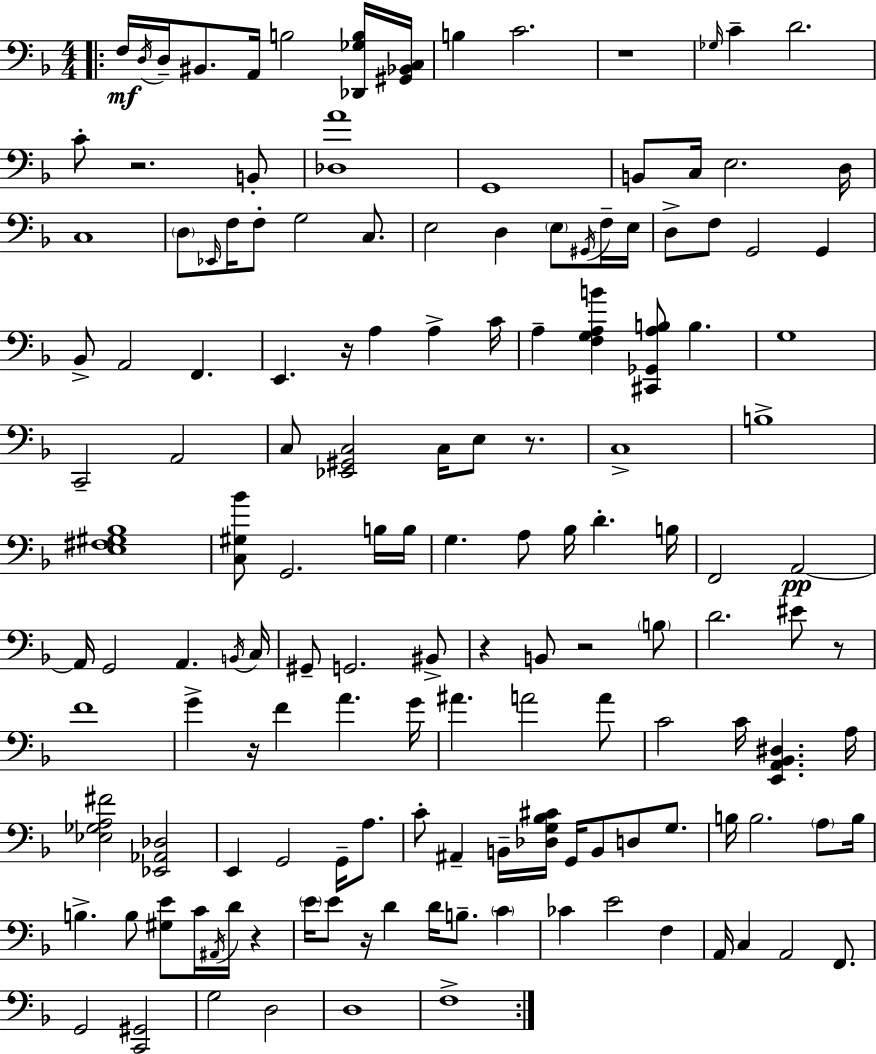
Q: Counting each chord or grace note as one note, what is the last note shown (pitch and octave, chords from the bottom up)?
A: F3